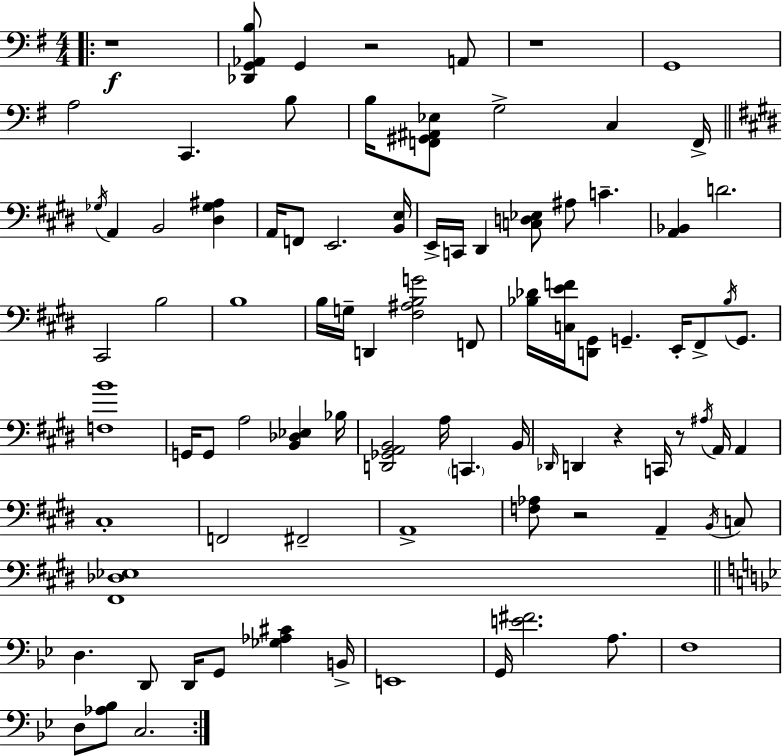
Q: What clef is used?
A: bass